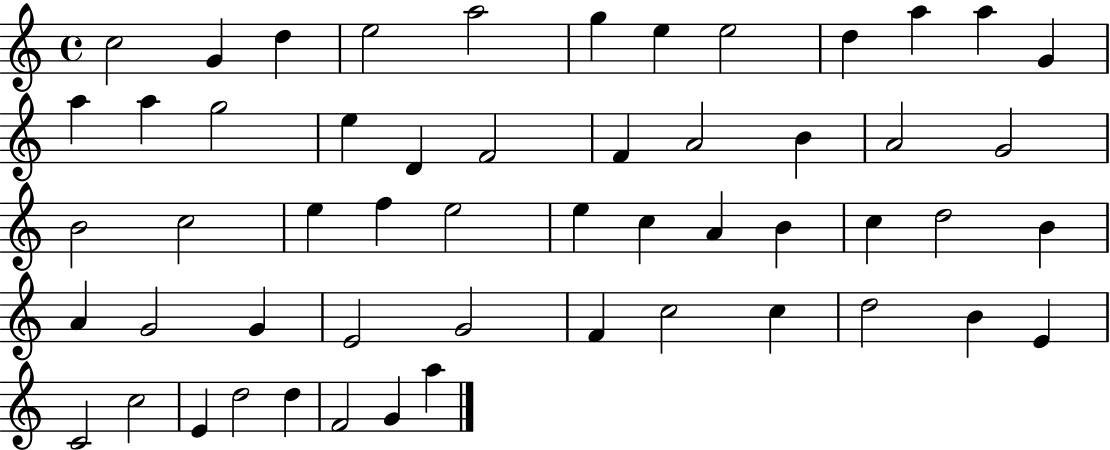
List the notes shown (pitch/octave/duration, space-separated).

C5/h G4/q D5/q E5/h A5/h G5/q E5/q E5/h D5/q A5/q A5/q G4/q A5/q A5/q G5/h E5/q D4/q F4/h F4/q A4/h B4/q A4/h G4/h B4/h C5/h E5/q F5/q E5/h E5/q C5/q A4/q B4/q C5/q D5/h B4/q A4/q G4/h G4/q E4/h G4/h F4/q C5/h C5/q D5/h B4/q E4/q C4/h C5/h E4/q D5/h D5/q F4/h G4/q A5/q